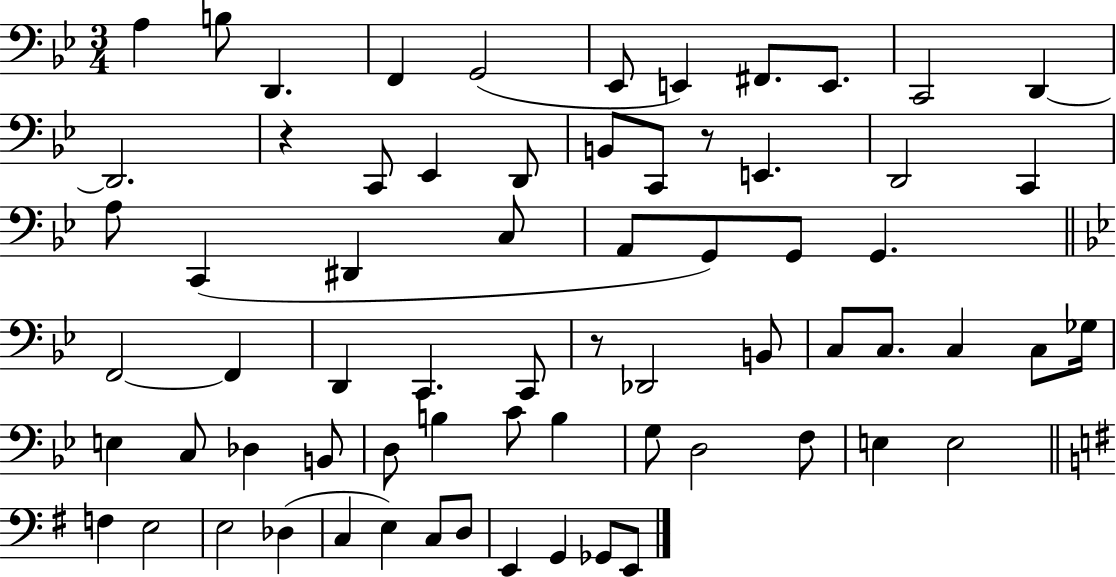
X:1
T:
M:3/4
L:1/8
K:Bb clef=bass
A,2 =B, D,,3 | F,,2 (G,,4 | E,, =E,,2) ^F,,3/2 =E,,3/2 | C,,4 D,,2- |
D,,6 | z2 C,, E,,2 D,, | =B,, C,, z =E,,3 | D,,4 C,,2 |
A, (C,,2 ^D,,2 C, | A,, G,,) G,, G,,3 ||
K:Bb clef=bass
F,,4- F,,2 | D,,2 C,,3 C,, | z _D,,4 =B,, | C, C,3/2 C,2 C, _G,/2 |
=E,2 C, _D,2 =B,, | D, =B,2 C =B,2 | G, D,4 F, | =E,2 =E,4 ||
K:G clef=bass
=F,2 E,4 | E,4 (_D,2 | C,2 E,2) C, D, | E,,2 G,,2 _G,, E,, |]